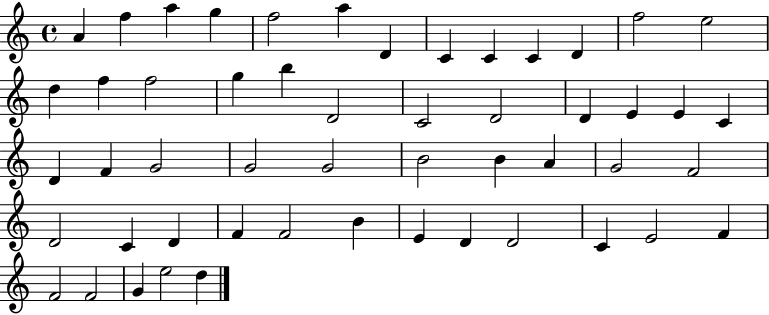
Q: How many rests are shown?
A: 0